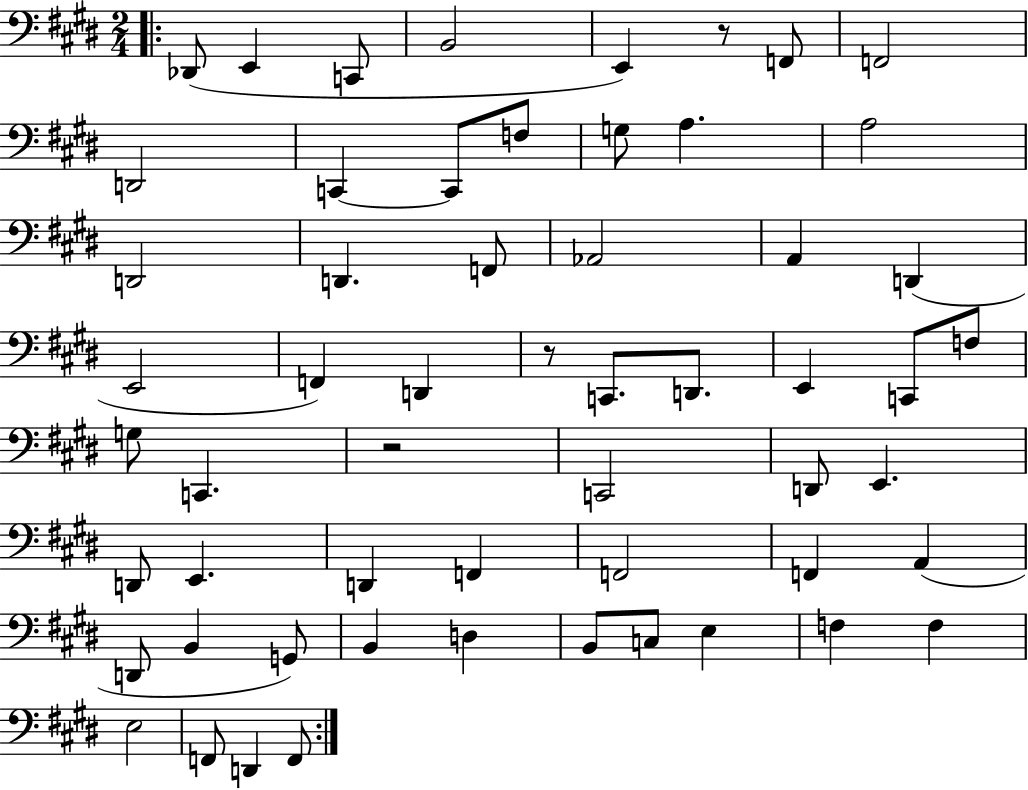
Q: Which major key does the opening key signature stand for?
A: E major